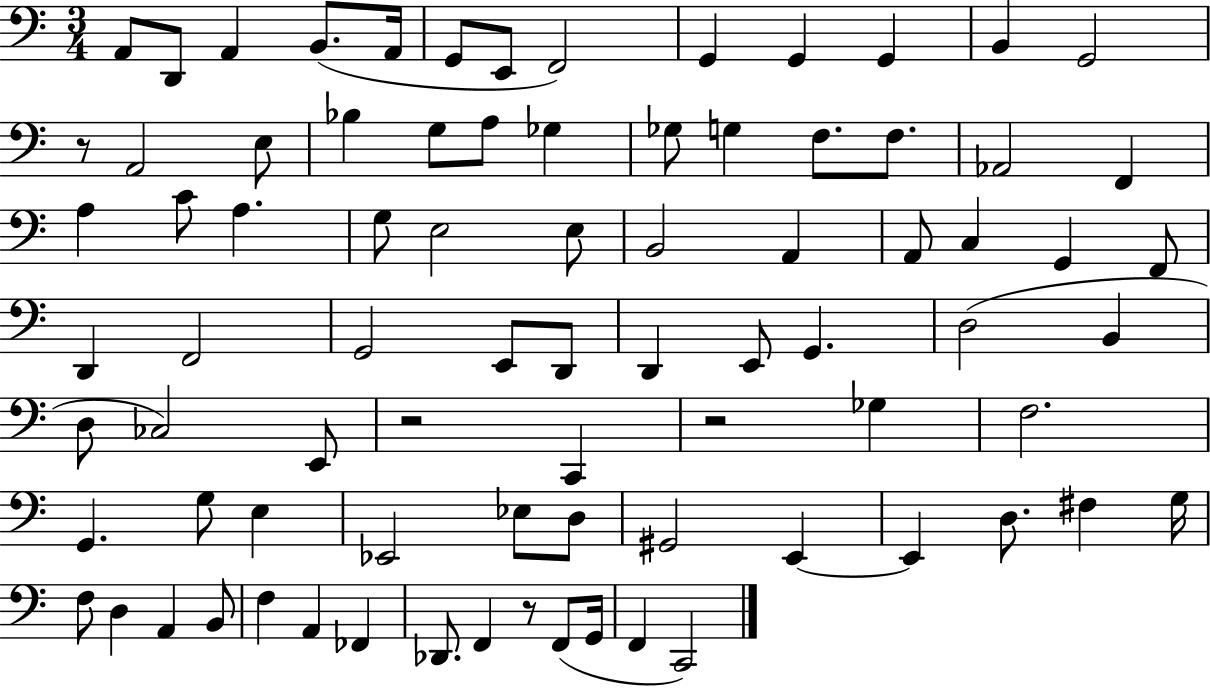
{
  \clef bass
  \numericTimeSignature
  \time 3/4
  \key c \major
  a,8 d,8 a,4 b,8.( a,16 | g,8 e,8 f,2) | g,4 g,4 g,4 | b,4 g,2 | \break r8 a,2 e8 | bes4 g8 a8 ges4 | ges8 g4 f8. f8. | aes,2 f,4 | \break a4 c'8 a4. | g8 e2 e8 | b,2 a,4 | a,8 c4 g,4 f,8 | \break d,4 f,2 | g,2 e,8 d,8 | d,4 e,8 g,4. | d2( b,4 | \break d8 ces2) e,8 | r2 c,4 | r2 ges4 | f2. | \break g,4. g8 e4 | ees,2 ees8 d8 | gis,2 e,4~ | e,4 d8. fis4 g16 | \break f8 d4 a,4 b,8 | f4 a,4 fes,4 | des,8. f,4 r8 f,8( g,16 | f,4 c,2) | \break \bar "|."
}